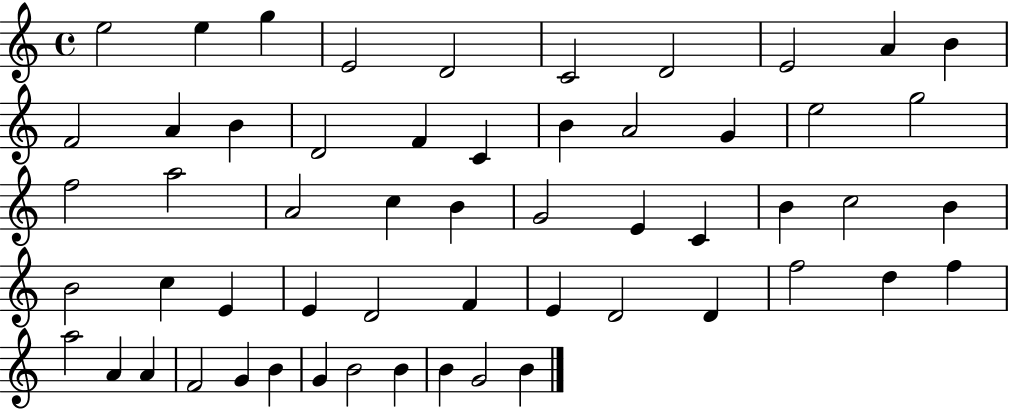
E5/h E5/q G5/q E4/h D4/h C4/h D4/h E4/h A4/q B4/q F4/h A4/q B4/q D4/h F4/q C4/q B4/q A4/h G4/q E5/h G5/h F5/h A5/h A4/h C5/q B4/q G4/h E4/q C4/q B4/q C5/h B4/q B4/h C5/q E4/q E4/q D4/h F4/q E4/q D4/h D4/q F5/h D5/q F5/q A5/h A4/q A4/q F4/h G4/q B4/q G4/q B4/h B4/q B4/q G4/h B4/q